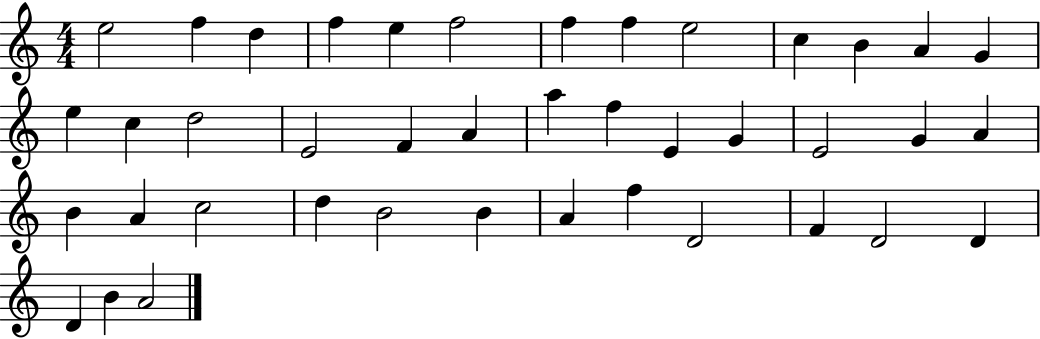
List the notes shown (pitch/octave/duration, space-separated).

E5/h F5/q D5/q F5/q E5/q F5/h F5/q F5/q E5/h C5/q B4/q A4/q G4/q E5/q C5/q D5/h E4/h F4/q A4/q A5/q F5/q E4/q G4/q E4/h G4/q A4/q B4/q A4/q C5/h D5/q B4/h B4/q A4/q F5/q D4/h F4/q D4/h D4/q D4/q B4/q A4/h